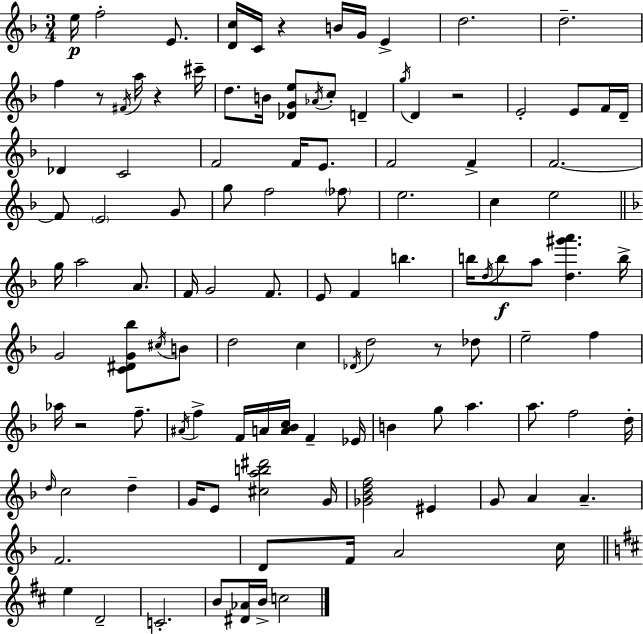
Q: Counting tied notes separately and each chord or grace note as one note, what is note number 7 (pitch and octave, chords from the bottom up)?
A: G4